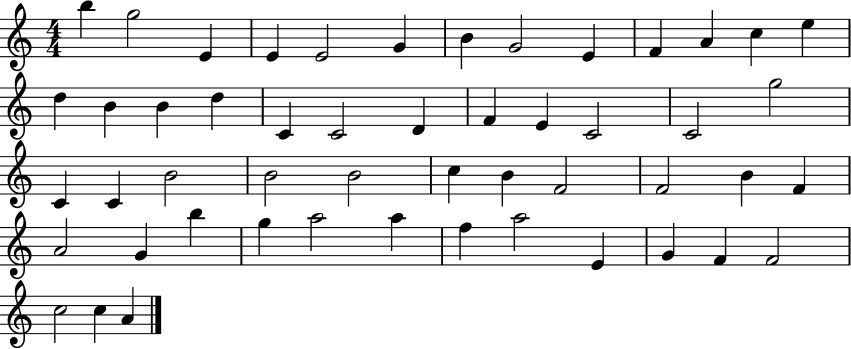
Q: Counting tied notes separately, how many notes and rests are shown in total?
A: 51